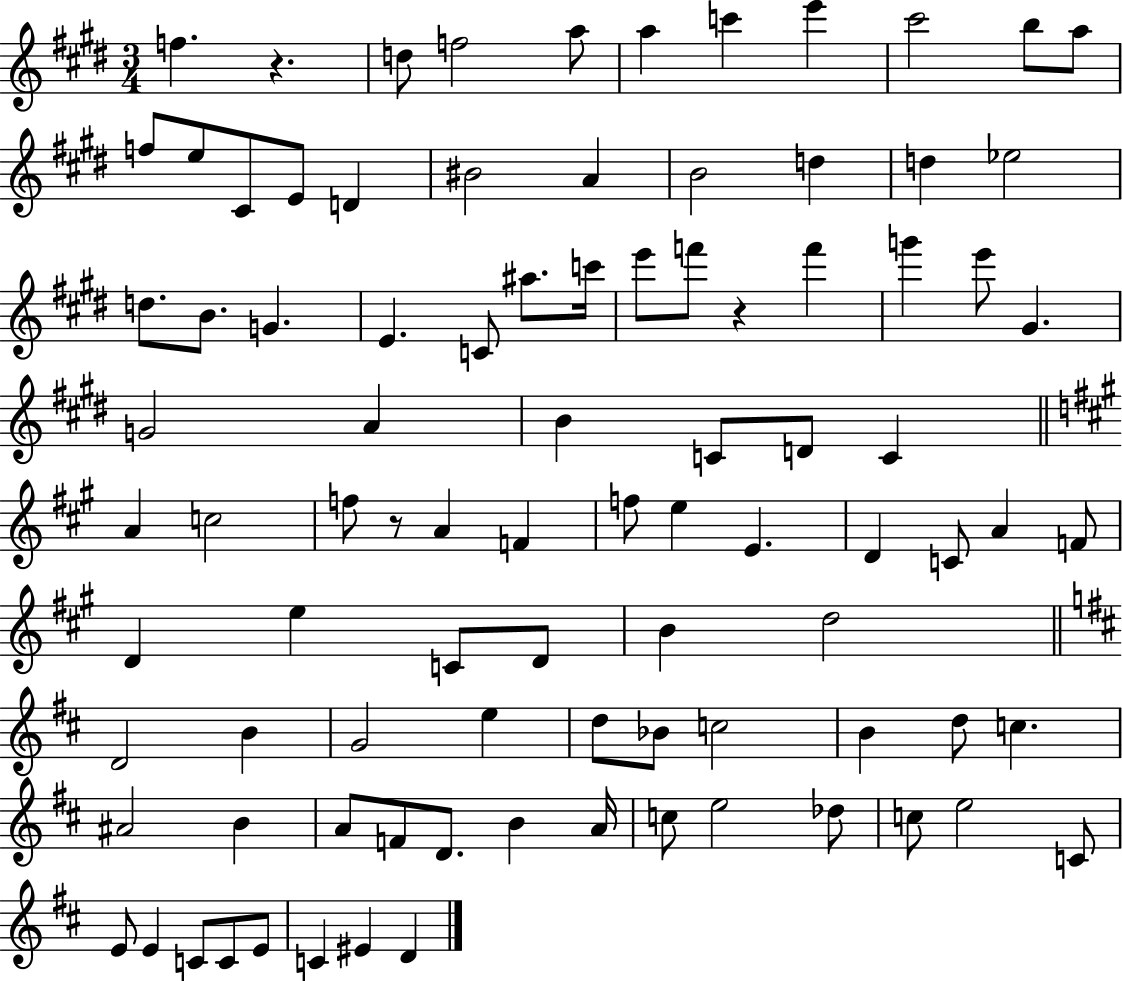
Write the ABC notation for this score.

X:1
T:
M:3/4
L:1/8
K:E
=f3 z3 | =d =f4 a | a2 =c'2 e'2 | c'4 b a |
=f e C E =D2 | ^B4 A2 | B4 =d2 | =d2 _e4 |
=d3/2 B3/2 =G3 | E3 =C ^a3/2 =c'/2 | e' =f' z2 =f'2 | =g'2 e' ^G3 |
=G4 A2 | B2 =C =D =C2 ||
K:A
A2 =c4 | =f z A2 =F2 | =f e2 E3 | D2 =C A2 =F |
D2 e2 =C D | B2 d4 ||
K:D
D4 B2 | G4 e2 | d _B =c4 | B2 d =c3 |
^A4 B2 | A =F D3/2 B2 A/2 | =c e4 _d | =c e4 =C |
E E2 =C =C E | =C2 ^E2 D2 |]